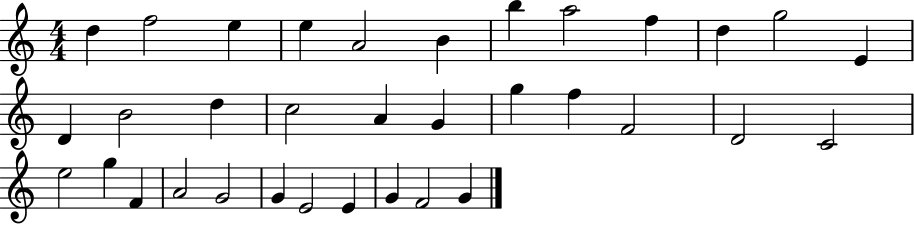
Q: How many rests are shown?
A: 0